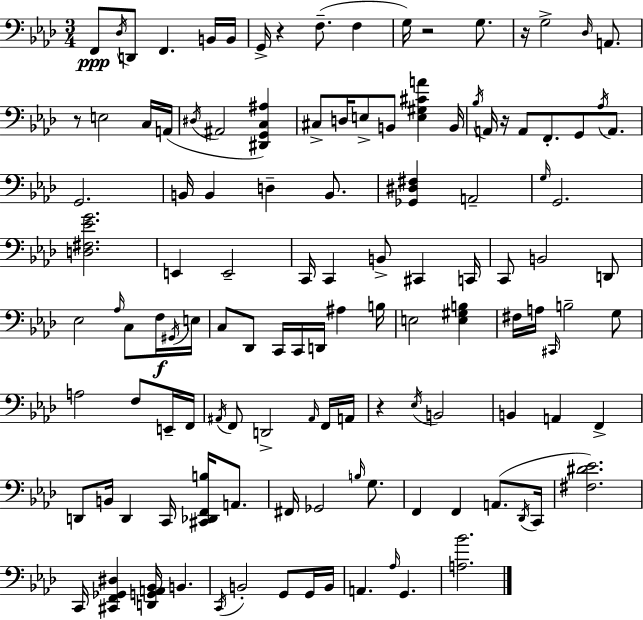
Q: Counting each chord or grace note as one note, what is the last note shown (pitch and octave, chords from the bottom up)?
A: [A3,Bb4]